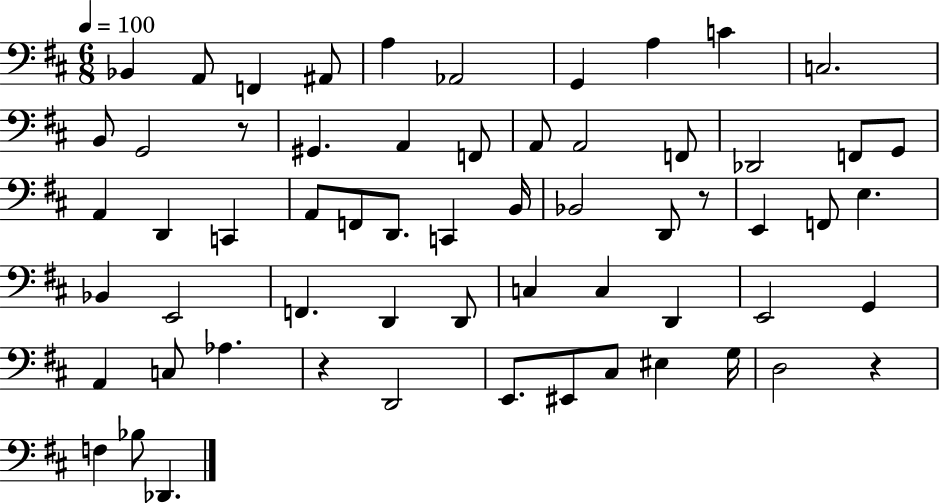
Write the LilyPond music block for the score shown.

{
  \clef bass
  \numericTimeSignature
  \time 6/8
  \key d \major
  \tempo 4 = 100
  bes,4 a,8 f,4 ais,8 | a4 aes,2 | g,4 a4 c'4 | c2. | \break b,8 g,2 r8 | gis,4. a,4 f,8 | a,8 a,2 f,8 | des,2 f,8 g,8 | \break a,4 d,4 c,4 | a,8 f,8 d,8. c,4 b,16 | bes,2 d,8 r8 | e,4 f,8 e4. | \break bes,4 e,2 | f,4. d,4 d,8 | c4 c4 d,4 | e,2 g,4 | \break a,4 c8 aes4. | r4 d,2 | e,8. eis,8 cis8 eis4 g16 | d2 r4 | \break f4 bes8 des,4. | \bar "|."
}